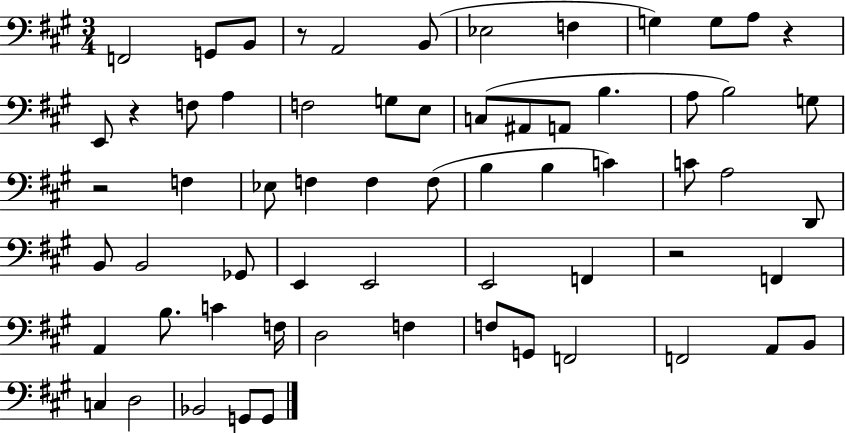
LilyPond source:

{
  \clef bass
  \numericTimeSignature
  \time 3/4
  \key a \major
  f,2 g,8 b,8 | r8 a,2 b,8( | ees2 f4 | g4) g8 a8 r4 | \break e,8 r4 f8 a4 | f2 g8 e8 | c8( ais,8 a,8 b4. | a8 b2) g8 | \break r2 f4 | ees8 f4 f4 f8( | b4 b4 c'4) | c'8 a2 d,8 | \break b,8 b,2 ges,8 | e,4 e,2 | e,2 f,4 | r2 f,4 | \break a,4 b8. c'4 f16 | d2 f4 | f8 g,8 f,2 | f,2 a,8 b,8 | \break c4 d2 | bes,2 g,8 g,8 | \bar "|."
}